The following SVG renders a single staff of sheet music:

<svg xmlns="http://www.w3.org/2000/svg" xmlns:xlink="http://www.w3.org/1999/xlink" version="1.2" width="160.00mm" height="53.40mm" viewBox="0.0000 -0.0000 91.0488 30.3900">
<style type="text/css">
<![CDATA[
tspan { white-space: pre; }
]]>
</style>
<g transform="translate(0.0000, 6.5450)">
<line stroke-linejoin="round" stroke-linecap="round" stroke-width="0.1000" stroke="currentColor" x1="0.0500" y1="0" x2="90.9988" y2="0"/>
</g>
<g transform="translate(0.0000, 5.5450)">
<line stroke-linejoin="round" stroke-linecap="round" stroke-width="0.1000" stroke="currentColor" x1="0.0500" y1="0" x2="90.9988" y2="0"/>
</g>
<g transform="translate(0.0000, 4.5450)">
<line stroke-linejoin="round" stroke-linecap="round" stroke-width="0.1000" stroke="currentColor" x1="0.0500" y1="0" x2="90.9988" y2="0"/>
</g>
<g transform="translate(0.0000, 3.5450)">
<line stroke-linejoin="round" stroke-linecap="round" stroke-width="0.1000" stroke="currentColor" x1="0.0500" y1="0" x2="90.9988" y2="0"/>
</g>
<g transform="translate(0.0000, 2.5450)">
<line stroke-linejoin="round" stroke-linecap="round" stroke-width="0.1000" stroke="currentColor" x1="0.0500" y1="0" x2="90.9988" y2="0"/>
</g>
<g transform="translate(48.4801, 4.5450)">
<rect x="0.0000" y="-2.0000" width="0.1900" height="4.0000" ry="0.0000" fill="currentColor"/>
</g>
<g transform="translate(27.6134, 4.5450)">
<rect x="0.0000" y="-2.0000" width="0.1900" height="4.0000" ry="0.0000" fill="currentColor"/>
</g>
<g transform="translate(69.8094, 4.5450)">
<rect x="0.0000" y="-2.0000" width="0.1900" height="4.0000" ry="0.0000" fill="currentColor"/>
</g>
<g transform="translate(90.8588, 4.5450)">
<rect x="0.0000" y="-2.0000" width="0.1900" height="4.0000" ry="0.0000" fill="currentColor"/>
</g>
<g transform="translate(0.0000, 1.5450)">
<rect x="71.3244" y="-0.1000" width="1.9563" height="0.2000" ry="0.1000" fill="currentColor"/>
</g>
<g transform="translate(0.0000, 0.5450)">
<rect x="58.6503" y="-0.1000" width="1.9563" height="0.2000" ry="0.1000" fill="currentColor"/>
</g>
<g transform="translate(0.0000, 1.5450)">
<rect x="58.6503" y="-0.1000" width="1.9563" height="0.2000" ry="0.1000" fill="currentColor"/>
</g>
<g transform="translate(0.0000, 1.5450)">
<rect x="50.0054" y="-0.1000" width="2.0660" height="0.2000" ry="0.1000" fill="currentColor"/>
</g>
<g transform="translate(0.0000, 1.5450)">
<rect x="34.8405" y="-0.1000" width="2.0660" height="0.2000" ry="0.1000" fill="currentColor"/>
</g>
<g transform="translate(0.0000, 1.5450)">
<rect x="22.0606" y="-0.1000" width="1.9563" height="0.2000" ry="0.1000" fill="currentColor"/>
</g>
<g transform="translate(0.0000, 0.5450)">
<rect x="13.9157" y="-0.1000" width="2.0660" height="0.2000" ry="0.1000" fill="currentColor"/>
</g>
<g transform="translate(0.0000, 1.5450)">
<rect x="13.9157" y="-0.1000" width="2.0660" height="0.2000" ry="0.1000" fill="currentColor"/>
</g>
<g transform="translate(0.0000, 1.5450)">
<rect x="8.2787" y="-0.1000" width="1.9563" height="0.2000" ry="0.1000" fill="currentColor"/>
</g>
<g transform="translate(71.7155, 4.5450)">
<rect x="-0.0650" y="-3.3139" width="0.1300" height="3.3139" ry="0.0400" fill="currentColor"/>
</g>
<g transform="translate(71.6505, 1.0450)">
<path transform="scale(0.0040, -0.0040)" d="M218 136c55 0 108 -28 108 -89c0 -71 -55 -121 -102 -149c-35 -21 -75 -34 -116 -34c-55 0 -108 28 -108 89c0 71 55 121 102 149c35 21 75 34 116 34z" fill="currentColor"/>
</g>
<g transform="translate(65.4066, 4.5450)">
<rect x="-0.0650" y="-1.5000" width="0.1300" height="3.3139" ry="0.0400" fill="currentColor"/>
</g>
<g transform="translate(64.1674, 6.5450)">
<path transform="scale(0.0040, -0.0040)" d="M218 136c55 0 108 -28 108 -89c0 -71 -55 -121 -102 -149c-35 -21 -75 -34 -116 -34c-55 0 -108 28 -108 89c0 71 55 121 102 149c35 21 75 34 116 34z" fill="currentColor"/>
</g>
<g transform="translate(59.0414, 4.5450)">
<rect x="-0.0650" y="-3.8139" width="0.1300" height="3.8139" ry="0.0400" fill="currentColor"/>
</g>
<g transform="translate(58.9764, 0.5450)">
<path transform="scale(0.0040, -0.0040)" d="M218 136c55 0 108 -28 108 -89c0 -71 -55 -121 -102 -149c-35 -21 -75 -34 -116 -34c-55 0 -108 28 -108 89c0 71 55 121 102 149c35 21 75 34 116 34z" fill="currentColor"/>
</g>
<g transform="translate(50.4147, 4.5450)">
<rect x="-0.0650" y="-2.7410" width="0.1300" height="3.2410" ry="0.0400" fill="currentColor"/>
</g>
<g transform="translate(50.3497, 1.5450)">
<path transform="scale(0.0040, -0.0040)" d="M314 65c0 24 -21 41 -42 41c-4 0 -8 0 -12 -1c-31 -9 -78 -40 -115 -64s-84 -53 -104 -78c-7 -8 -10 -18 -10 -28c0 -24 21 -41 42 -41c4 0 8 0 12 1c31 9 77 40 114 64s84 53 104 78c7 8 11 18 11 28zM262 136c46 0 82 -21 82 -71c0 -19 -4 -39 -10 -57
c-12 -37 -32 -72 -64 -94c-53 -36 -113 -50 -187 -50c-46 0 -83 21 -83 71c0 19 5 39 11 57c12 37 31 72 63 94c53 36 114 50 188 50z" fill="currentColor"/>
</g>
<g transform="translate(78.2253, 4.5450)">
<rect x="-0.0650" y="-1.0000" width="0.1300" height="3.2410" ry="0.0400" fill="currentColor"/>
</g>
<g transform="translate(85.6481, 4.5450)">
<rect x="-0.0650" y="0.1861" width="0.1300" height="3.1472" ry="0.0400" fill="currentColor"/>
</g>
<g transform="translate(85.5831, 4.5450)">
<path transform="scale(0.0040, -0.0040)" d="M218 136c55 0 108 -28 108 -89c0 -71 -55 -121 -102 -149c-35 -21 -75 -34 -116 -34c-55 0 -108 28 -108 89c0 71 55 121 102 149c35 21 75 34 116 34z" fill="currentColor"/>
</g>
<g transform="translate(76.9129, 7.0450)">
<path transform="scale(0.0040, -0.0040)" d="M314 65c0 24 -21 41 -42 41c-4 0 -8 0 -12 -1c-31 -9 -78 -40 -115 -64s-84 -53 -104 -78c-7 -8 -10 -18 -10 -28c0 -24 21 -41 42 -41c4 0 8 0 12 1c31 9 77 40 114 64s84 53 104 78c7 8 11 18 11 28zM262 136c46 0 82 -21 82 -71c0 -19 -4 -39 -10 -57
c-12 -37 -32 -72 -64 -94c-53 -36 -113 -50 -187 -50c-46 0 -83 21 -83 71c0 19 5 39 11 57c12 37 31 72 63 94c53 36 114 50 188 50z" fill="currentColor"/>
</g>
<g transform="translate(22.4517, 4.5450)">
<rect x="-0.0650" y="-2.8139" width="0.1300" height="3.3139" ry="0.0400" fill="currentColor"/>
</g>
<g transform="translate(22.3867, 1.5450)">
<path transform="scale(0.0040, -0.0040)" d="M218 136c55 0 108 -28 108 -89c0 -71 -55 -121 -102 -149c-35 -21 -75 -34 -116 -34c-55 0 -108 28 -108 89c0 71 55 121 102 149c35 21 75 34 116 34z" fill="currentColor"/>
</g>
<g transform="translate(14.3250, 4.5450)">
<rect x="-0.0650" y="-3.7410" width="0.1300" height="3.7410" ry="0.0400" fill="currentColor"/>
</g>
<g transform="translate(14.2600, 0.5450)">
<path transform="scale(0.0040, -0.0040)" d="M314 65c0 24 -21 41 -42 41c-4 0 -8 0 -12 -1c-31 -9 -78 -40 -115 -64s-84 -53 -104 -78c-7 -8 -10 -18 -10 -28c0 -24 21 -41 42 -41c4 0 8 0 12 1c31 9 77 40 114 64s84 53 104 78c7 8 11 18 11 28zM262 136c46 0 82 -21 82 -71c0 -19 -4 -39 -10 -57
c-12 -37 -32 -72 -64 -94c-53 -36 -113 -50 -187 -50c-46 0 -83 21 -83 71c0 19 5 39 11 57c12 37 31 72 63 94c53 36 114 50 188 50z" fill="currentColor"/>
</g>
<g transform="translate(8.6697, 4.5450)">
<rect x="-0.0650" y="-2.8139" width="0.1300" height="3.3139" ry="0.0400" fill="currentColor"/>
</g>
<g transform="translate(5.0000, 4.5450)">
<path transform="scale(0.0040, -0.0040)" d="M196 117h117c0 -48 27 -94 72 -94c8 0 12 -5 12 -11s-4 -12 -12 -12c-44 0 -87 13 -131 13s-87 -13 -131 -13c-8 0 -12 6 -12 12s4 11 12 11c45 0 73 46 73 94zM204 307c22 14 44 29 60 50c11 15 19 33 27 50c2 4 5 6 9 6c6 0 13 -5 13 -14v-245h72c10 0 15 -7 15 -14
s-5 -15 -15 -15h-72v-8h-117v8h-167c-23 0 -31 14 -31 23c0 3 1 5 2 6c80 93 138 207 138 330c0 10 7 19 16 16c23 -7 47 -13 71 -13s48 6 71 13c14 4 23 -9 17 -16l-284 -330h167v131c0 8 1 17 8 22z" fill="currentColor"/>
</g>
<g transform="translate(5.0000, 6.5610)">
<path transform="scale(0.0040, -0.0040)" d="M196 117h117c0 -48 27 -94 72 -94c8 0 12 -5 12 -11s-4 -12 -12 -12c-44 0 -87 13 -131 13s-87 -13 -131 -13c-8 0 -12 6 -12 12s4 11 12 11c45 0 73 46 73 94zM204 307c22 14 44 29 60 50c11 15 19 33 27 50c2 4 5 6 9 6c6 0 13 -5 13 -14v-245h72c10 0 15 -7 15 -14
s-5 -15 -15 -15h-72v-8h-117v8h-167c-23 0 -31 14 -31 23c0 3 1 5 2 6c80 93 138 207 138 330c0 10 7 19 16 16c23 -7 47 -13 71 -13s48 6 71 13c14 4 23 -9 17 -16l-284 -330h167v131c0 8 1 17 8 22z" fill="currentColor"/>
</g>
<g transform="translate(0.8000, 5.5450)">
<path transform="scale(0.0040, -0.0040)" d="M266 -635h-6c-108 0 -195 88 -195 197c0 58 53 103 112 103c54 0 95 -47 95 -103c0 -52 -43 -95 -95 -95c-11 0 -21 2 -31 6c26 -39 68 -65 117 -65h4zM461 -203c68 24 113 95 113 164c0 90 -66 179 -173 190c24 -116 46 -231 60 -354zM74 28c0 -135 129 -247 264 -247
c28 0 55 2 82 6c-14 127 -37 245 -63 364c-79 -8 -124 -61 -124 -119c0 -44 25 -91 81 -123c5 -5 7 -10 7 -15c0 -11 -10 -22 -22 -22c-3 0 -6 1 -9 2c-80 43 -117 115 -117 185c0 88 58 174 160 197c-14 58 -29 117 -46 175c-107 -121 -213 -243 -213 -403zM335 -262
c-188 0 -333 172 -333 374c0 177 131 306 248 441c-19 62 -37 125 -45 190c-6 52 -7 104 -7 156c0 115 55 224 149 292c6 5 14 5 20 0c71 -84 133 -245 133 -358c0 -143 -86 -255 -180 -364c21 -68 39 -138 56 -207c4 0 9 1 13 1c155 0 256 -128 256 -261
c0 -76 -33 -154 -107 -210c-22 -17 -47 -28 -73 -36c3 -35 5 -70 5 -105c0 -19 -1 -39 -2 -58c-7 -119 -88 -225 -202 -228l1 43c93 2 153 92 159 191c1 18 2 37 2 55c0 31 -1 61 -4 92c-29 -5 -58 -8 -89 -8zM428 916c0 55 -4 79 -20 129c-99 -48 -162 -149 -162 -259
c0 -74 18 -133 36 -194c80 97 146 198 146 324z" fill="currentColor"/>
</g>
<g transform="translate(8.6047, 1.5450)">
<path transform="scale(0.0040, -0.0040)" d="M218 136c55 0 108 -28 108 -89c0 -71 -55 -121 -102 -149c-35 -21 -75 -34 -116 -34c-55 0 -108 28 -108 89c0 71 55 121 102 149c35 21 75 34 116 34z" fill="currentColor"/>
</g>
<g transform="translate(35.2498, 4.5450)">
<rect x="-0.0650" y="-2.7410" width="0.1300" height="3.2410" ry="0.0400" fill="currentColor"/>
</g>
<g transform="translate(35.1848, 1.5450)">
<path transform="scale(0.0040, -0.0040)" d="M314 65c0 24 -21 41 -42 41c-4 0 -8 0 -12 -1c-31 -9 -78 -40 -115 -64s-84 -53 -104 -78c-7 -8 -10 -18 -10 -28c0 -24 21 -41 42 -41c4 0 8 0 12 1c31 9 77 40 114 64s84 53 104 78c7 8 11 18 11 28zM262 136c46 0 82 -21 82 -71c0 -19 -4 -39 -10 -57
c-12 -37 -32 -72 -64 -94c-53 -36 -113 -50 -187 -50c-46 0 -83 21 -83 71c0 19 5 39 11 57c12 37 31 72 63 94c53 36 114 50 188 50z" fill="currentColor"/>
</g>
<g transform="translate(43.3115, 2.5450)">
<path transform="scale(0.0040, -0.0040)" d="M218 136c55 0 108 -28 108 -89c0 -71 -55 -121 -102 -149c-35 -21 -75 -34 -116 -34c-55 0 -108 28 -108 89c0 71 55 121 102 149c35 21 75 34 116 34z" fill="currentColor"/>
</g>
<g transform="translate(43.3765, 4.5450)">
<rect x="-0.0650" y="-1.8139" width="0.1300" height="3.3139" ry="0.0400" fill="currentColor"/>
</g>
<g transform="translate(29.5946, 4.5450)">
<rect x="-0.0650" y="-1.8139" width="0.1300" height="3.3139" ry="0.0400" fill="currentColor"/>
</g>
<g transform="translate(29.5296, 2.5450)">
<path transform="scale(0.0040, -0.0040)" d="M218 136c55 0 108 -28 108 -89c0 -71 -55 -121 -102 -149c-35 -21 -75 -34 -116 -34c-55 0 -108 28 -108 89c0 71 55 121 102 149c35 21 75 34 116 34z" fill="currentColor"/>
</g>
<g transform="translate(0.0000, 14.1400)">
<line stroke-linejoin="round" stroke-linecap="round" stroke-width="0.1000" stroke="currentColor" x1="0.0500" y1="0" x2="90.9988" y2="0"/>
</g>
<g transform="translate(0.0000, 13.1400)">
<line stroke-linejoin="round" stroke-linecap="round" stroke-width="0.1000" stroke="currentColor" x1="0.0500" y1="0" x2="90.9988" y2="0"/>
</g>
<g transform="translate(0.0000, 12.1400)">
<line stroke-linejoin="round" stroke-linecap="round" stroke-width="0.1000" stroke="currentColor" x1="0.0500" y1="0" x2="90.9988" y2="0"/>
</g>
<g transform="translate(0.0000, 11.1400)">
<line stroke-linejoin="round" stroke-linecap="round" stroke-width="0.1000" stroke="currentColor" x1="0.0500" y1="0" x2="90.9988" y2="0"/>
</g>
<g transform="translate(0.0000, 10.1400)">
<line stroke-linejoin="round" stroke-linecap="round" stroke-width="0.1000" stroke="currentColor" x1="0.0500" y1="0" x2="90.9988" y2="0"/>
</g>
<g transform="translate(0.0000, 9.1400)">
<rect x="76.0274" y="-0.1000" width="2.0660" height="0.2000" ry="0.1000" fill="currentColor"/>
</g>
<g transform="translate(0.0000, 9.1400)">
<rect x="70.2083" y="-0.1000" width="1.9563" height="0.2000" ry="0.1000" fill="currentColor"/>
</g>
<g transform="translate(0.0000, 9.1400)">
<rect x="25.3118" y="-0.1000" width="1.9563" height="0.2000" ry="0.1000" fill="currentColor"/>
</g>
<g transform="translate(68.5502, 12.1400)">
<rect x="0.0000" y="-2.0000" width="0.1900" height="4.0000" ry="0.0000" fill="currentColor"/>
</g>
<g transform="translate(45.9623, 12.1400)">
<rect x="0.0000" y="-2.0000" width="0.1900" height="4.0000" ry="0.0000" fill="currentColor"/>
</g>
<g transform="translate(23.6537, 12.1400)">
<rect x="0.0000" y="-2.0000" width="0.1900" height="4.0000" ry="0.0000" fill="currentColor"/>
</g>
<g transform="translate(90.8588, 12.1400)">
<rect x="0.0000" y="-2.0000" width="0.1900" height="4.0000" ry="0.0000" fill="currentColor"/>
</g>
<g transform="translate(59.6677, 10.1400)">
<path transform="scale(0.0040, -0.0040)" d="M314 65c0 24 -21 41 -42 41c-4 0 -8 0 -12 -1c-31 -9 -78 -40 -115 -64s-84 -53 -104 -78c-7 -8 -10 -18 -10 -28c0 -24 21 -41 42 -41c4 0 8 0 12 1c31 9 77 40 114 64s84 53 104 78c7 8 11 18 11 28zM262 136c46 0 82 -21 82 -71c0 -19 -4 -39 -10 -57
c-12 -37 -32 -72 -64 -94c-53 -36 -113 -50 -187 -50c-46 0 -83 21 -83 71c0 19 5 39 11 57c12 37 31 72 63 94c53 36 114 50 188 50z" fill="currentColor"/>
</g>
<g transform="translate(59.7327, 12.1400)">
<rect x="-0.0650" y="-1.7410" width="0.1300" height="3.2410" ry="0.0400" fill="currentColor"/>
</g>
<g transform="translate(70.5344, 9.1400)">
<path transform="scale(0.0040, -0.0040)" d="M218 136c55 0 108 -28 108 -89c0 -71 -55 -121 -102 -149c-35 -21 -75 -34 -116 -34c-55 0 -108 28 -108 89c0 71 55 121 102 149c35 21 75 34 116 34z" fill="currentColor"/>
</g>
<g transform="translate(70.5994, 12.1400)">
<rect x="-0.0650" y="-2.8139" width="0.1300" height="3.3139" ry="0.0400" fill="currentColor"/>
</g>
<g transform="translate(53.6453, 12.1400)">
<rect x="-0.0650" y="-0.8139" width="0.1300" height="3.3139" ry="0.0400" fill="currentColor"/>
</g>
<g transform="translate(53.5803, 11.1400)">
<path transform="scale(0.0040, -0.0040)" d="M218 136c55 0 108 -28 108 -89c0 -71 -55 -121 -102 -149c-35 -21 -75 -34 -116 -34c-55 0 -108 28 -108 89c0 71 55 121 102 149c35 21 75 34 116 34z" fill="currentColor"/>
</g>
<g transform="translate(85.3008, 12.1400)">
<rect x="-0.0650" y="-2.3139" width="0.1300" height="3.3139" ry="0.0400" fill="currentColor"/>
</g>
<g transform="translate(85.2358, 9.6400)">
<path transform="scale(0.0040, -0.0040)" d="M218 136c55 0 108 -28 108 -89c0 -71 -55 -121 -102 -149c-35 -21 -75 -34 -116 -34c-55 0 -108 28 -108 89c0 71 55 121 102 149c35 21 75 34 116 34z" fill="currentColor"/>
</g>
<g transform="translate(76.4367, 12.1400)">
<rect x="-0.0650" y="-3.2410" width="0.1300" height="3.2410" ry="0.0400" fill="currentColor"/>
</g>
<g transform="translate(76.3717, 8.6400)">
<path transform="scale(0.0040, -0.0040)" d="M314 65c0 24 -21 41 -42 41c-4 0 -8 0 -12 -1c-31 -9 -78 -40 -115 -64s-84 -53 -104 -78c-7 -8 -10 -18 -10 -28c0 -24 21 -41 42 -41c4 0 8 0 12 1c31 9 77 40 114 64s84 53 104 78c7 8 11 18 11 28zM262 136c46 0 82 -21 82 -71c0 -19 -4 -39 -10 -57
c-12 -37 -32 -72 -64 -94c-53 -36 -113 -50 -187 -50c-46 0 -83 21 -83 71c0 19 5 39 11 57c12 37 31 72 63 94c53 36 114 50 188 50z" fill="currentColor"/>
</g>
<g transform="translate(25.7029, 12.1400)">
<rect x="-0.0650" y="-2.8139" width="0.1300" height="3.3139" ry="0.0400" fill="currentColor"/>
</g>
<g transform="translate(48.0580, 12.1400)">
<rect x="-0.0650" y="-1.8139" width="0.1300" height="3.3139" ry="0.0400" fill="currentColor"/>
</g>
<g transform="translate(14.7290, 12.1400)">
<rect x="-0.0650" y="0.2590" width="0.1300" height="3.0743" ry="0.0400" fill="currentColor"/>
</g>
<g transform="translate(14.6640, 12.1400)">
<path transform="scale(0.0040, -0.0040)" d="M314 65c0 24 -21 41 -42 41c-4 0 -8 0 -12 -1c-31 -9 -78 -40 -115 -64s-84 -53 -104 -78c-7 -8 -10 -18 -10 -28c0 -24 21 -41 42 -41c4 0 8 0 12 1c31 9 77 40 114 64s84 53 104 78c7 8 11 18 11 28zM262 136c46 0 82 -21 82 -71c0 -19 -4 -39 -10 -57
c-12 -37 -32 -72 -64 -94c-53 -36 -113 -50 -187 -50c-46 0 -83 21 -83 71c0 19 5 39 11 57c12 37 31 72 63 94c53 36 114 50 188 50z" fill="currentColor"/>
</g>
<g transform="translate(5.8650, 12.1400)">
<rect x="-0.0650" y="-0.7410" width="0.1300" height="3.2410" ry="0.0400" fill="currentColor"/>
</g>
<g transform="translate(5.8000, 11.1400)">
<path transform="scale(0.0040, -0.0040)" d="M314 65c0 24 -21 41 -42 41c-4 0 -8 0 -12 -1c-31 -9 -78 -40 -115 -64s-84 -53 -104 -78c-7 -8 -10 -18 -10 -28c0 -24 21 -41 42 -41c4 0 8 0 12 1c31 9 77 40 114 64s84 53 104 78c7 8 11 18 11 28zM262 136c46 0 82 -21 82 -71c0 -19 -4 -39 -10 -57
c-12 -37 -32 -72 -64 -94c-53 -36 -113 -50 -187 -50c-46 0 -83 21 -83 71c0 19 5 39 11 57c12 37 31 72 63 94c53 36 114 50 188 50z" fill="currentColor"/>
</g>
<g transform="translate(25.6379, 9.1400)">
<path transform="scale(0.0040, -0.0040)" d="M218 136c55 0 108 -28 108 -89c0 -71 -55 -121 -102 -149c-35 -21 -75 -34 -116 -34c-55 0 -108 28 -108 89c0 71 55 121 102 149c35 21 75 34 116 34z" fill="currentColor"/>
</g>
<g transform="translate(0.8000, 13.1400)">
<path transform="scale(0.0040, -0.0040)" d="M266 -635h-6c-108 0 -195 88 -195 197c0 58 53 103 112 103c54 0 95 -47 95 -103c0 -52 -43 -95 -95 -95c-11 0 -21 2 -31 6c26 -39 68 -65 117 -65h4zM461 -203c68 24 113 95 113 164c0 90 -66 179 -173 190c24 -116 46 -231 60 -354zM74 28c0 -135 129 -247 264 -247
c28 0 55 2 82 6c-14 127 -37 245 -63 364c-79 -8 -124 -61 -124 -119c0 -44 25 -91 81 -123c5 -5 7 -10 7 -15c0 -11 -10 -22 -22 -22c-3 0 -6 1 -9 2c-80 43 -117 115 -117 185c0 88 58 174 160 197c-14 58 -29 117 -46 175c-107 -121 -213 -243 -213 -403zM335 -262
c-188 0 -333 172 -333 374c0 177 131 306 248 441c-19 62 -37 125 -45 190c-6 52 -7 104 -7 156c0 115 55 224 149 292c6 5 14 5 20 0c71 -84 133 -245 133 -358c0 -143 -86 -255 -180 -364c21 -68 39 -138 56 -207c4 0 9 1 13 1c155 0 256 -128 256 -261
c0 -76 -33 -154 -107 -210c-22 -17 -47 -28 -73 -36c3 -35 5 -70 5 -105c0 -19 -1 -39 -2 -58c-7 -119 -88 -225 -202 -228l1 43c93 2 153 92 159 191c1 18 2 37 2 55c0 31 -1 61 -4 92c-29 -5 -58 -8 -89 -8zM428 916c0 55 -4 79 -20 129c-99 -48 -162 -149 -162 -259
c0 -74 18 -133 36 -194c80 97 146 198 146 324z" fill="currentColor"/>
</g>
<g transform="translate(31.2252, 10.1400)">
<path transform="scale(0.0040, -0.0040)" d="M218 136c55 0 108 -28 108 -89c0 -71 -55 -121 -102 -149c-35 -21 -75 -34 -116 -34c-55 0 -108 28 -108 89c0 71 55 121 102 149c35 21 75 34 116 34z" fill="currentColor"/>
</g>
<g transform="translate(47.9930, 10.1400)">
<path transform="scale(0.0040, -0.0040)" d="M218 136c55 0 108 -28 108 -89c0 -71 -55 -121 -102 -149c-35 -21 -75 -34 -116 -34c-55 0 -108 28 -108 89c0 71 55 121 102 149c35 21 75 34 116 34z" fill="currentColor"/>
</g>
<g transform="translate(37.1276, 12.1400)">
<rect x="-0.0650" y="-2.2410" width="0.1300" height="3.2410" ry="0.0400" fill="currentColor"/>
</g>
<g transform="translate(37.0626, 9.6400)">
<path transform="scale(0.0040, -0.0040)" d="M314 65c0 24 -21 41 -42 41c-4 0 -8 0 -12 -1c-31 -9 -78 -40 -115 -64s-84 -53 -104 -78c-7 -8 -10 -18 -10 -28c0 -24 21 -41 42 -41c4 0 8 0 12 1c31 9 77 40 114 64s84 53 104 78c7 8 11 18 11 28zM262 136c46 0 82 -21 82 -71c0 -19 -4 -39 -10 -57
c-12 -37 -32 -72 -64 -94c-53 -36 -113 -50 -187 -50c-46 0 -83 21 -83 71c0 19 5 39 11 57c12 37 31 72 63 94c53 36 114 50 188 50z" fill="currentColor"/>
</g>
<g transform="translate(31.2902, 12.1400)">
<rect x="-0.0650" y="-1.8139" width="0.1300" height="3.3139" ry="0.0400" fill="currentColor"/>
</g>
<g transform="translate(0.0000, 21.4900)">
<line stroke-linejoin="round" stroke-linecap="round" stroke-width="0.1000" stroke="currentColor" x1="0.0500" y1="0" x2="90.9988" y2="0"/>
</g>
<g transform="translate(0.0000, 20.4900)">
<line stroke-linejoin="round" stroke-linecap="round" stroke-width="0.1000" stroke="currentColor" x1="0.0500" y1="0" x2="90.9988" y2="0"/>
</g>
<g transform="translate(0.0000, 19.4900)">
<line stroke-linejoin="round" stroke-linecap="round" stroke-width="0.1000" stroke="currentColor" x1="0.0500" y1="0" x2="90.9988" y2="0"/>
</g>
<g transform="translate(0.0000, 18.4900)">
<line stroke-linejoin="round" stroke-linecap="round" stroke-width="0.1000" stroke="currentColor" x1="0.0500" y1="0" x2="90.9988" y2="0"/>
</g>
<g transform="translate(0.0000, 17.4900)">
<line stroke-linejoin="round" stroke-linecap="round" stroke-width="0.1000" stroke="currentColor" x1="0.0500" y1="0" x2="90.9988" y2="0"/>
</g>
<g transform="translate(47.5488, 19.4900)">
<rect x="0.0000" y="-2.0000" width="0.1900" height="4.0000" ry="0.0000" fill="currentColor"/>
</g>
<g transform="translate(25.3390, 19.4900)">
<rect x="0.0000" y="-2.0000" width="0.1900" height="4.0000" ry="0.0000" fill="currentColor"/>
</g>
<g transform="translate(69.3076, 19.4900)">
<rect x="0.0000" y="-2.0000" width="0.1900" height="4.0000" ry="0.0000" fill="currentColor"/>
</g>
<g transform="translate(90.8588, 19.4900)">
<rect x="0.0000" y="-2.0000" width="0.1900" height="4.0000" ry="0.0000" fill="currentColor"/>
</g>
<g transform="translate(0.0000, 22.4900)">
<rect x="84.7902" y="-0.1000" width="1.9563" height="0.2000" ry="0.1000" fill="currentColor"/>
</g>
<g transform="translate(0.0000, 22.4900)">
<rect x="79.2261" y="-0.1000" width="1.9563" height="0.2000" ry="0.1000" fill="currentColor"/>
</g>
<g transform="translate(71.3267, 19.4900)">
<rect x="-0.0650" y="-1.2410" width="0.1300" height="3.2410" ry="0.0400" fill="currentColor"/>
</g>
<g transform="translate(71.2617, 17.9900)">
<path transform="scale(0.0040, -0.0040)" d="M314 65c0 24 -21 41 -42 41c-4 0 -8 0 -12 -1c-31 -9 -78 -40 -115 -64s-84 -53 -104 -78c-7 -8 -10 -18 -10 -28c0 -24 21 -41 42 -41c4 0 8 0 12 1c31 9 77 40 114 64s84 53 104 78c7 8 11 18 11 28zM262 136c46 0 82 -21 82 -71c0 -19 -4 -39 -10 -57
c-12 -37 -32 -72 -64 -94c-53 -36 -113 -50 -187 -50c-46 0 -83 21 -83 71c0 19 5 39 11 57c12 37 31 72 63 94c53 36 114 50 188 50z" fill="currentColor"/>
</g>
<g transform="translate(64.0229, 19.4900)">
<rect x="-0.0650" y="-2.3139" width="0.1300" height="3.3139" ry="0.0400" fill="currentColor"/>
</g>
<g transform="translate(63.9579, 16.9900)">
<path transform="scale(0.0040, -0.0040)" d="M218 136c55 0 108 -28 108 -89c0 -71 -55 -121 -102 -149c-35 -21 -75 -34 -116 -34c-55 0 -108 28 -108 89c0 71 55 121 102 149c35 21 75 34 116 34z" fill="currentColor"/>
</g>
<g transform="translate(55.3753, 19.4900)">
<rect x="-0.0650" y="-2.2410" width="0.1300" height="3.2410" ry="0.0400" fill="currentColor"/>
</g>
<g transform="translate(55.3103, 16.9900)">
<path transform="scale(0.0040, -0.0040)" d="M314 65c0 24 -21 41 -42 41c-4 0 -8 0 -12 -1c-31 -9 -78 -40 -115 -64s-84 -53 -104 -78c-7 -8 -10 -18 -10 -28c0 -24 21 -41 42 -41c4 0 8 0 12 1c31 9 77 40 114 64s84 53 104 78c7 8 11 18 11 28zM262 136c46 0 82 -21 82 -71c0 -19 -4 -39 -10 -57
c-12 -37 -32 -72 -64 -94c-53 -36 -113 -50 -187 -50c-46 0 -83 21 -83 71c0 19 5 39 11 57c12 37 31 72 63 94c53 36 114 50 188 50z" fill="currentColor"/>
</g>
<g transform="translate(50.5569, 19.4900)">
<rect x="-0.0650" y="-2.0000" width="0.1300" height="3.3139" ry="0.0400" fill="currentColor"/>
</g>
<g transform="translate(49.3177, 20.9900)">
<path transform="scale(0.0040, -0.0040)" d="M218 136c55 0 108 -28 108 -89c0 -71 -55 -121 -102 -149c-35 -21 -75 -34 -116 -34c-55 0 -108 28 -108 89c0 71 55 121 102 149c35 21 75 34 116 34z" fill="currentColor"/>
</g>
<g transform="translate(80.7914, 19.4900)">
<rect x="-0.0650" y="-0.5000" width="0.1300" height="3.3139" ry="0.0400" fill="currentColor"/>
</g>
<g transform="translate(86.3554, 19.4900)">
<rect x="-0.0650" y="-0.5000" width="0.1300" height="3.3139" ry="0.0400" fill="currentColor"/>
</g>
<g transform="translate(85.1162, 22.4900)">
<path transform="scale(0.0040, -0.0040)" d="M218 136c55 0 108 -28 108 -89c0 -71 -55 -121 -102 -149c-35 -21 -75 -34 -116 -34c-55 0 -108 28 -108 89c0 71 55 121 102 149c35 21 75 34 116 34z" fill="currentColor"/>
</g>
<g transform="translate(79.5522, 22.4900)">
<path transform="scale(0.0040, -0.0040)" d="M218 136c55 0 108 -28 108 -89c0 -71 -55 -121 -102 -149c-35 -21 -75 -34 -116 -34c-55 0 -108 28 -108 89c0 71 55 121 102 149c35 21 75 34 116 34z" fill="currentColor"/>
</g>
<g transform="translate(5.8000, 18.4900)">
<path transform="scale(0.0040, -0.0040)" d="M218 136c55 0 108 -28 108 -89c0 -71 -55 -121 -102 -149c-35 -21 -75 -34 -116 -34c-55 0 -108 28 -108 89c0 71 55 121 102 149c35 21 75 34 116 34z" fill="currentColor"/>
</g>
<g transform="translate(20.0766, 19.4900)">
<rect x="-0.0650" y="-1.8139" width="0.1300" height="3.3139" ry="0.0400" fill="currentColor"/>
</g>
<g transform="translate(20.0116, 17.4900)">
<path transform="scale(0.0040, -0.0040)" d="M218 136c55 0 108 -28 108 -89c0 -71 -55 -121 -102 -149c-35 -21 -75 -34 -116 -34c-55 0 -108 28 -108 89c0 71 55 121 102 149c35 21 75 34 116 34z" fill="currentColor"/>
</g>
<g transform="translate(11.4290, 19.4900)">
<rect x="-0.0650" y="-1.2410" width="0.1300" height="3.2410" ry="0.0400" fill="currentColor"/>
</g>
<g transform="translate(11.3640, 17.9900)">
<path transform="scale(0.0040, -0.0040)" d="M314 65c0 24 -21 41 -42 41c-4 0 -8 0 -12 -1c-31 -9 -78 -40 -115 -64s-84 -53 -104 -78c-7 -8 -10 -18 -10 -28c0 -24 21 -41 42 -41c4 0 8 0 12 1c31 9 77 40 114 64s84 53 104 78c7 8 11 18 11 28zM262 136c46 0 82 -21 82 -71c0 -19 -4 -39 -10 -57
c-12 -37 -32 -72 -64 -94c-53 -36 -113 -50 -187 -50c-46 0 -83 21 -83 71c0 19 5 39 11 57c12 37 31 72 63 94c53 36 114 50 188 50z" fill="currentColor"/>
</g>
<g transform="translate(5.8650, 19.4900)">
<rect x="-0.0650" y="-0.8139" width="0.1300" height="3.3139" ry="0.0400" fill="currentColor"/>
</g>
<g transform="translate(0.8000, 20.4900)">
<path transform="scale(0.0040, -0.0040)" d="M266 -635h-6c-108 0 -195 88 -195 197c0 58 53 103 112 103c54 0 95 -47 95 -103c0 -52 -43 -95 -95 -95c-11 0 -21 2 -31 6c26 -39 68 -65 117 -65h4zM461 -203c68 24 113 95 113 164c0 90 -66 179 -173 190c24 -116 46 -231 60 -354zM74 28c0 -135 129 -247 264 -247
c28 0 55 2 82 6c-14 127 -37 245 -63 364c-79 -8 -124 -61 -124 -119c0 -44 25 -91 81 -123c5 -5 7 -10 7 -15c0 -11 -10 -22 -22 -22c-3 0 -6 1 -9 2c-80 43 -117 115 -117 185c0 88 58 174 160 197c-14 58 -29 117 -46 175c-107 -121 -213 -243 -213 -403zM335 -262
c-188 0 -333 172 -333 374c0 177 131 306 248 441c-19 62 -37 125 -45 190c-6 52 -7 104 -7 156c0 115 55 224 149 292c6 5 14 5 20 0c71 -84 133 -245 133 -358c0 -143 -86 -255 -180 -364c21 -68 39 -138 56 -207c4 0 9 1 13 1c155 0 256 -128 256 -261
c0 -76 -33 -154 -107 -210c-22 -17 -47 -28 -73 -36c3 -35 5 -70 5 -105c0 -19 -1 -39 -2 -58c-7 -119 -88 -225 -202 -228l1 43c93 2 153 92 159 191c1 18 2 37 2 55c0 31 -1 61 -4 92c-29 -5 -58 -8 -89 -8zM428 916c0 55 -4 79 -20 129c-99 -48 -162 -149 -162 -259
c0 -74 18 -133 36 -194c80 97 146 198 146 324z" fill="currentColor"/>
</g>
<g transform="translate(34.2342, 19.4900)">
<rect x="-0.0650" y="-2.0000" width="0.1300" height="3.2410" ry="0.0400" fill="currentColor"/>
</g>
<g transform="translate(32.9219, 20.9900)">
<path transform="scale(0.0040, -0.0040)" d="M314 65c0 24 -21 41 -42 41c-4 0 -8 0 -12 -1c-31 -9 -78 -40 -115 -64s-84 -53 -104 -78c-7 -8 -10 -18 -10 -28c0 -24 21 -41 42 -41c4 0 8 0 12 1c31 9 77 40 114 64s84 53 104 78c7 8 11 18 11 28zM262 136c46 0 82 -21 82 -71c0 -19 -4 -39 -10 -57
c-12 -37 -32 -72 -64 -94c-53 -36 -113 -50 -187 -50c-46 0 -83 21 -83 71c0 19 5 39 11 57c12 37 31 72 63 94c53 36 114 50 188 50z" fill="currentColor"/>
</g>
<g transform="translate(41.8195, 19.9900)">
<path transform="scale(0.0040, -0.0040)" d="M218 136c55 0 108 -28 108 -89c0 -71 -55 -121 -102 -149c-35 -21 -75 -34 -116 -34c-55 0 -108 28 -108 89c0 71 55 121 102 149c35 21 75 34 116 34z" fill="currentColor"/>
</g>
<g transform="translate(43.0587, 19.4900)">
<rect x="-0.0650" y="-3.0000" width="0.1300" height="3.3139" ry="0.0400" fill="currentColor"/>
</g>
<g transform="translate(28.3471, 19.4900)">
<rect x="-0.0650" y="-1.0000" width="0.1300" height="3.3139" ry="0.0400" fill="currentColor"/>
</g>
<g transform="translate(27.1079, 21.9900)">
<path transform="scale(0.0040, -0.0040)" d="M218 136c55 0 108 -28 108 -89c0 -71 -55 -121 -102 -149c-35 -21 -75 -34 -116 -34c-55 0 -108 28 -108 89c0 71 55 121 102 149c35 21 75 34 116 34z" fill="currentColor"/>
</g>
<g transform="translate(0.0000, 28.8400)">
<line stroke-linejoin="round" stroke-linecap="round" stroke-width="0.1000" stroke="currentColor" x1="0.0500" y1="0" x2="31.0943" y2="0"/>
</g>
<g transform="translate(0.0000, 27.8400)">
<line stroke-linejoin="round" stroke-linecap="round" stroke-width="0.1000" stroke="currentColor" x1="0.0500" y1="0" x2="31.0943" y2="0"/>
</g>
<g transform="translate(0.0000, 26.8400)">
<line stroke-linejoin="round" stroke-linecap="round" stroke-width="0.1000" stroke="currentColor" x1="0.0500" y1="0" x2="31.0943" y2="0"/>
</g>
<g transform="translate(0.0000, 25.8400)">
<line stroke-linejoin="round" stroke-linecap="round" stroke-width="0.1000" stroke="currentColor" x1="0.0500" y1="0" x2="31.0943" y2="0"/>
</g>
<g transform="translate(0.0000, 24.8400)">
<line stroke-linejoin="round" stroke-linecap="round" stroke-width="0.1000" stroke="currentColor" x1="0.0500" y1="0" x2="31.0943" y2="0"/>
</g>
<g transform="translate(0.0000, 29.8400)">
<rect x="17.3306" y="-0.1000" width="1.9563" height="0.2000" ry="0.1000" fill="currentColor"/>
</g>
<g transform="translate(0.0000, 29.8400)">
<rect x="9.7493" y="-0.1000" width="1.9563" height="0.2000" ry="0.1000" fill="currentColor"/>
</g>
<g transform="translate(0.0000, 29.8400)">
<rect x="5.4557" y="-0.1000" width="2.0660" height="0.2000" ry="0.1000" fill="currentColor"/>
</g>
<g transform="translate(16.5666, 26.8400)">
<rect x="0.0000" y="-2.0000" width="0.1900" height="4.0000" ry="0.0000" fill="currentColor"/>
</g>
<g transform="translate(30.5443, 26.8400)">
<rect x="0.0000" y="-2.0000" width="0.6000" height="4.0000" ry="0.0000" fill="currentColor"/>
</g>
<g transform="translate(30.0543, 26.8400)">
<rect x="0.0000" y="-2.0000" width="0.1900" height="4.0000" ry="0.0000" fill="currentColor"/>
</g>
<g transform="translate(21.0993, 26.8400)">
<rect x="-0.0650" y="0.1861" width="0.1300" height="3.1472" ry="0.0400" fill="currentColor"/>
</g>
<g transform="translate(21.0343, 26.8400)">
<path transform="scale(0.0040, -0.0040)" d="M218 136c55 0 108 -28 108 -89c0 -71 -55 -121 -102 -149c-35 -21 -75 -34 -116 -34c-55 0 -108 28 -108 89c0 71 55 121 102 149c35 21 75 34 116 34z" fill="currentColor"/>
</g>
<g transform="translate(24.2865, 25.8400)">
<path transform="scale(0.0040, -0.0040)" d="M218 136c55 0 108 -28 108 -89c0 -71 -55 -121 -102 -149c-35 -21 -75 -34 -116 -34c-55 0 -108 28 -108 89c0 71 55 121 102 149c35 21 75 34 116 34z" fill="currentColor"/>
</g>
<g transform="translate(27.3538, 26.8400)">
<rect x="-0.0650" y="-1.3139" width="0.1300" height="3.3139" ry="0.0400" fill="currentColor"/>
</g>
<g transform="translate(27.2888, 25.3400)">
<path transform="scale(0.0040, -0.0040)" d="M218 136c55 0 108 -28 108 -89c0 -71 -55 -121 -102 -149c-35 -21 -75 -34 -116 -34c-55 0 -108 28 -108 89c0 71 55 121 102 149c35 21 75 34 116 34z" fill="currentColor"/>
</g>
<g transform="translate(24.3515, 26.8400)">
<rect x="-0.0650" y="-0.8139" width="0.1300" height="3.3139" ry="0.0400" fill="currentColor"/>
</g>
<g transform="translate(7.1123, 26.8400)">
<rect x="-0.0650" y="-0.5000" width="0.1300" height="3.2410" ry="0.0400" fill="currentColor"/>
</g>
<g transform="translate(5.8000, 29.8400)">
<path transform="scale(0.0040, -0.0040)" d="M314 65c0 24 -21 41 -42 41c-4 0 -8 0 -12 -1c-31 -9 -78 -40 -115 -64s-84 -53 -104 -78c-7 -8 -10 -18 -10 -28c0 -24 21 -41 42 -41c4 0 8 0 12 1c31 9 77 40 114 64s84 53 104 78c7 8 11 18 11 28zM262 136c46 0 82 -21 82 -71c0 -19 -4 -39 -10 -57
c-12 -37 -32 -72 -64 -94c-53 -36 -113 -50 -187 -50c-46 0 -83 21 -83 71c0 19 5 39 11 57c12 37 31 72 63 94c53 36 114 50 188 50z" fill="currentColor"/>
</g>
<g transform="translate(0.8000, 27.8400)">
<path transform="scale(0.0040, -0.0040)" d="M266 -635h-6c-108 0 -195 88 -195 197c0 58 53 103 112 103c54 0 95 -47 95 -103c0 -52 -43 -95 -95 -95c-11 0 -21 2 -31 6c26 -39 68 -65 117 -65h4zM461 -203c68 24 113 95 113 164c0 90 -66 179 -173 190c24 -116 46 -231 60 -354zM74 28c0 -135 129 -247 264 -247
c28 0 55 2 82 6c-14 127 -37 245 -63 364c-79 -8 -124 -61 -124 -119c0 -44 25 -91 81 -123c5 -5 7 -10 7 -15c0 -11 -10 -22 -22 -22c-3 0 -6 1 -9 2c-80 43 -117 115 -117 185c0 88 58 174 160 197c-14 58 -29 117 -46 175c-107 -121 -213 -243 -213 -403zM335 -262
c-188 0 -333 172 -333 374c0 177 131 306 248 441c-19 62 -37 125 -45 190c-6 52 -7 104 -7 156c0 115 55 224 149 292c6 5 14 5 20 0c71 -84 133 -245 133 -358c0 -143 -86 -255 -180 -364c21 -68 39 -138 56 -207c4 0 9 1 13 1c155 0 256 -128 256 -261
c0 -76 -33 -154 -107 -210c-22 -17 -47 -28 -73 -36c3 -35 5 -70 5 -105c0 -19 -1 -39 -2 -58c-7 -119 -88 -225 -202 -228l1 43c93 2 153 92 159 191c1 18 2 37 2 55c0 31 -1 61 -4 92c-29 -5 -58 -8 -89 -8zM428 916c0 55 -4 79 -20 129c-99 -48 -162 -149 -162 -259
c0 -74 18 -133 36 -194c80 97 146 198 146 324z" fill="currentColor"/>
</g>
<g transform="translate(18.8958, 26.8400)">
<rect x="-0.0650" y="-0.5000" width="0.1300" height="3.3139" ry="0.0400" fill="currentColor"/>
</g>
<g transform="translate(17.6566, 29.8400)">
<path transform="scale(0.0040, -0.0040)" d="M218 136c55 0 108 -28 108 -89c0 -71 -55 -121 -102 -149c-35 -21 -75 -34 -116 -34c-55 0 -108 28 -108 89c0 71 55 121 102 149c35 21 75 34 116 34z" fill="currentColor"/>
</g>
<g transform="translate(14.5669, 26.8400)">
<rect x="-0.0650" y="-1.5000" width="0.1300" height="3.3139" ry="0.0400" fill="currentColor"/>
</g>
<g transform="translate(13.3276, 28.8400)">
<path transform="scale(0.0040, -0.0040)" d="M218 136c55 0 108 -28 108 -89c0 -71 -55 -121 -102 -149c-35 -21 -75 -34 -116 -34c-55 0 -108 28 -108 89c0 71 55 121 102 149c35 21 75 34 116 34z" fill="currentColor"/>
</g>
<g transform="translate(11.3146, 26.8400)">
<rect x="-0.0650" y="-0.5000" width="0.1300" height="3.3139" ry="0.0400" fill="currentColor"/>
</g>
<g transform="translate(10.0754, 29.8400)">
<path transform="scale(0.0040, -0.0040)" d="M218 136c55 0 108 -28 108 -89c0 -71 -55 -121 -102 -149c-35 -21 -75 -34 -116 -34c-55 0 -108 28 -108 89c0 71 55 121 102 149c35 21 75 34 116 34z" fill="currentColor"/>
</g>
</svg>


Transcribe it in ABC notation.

X:1
T:
M:4/4
L:1/8
K:C
a2 c'4 a2 | f2 a4 f2 | a4 c'2 E2 | b2 D4 B2 |
d4 B4 | a2 f2 g4 | f2 d2 f4 | a2 b4 g2 |
d2 e4 f2 | D2 F4 A2 | F2 g4 g2 | e4 C2 C2 |
C4 C2 E2 | C2 B2 d2 e2 |]